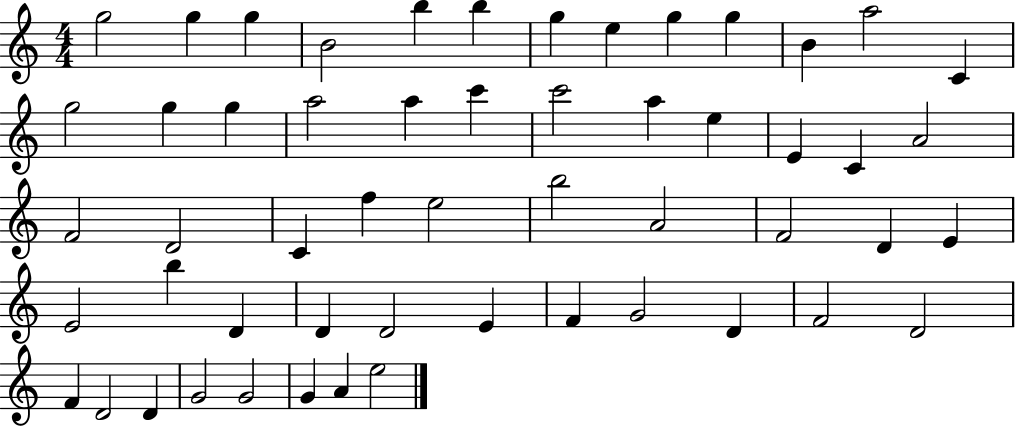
{
  \clef treble
  \numericTimeSignature
  \time 4/4
  \key c \major
  g''2 g''4 g''4 | b'2 b''4 b''4 | g''4 e''4 g''4 g''4 | b'4 a''2 c'4 | \break g''2 g''4 g''4 | a''2 a''4 c'''4 | c'''2 a''4 e''4 | e'4 c'4 a'2 | \break f'2 d'2 | c'4 f''4 e''2 | b''2 a'2 | f'2 d'4 e'4 | \break e'2 b''4 d'4 | d'4 d'2 e'4 | f'4 g'2 d'4 | f'2 d'2 | \break f'4 d'2 d'4 | g'2 g'2 | g'4 a'4 e''2 | \bar "|."
}